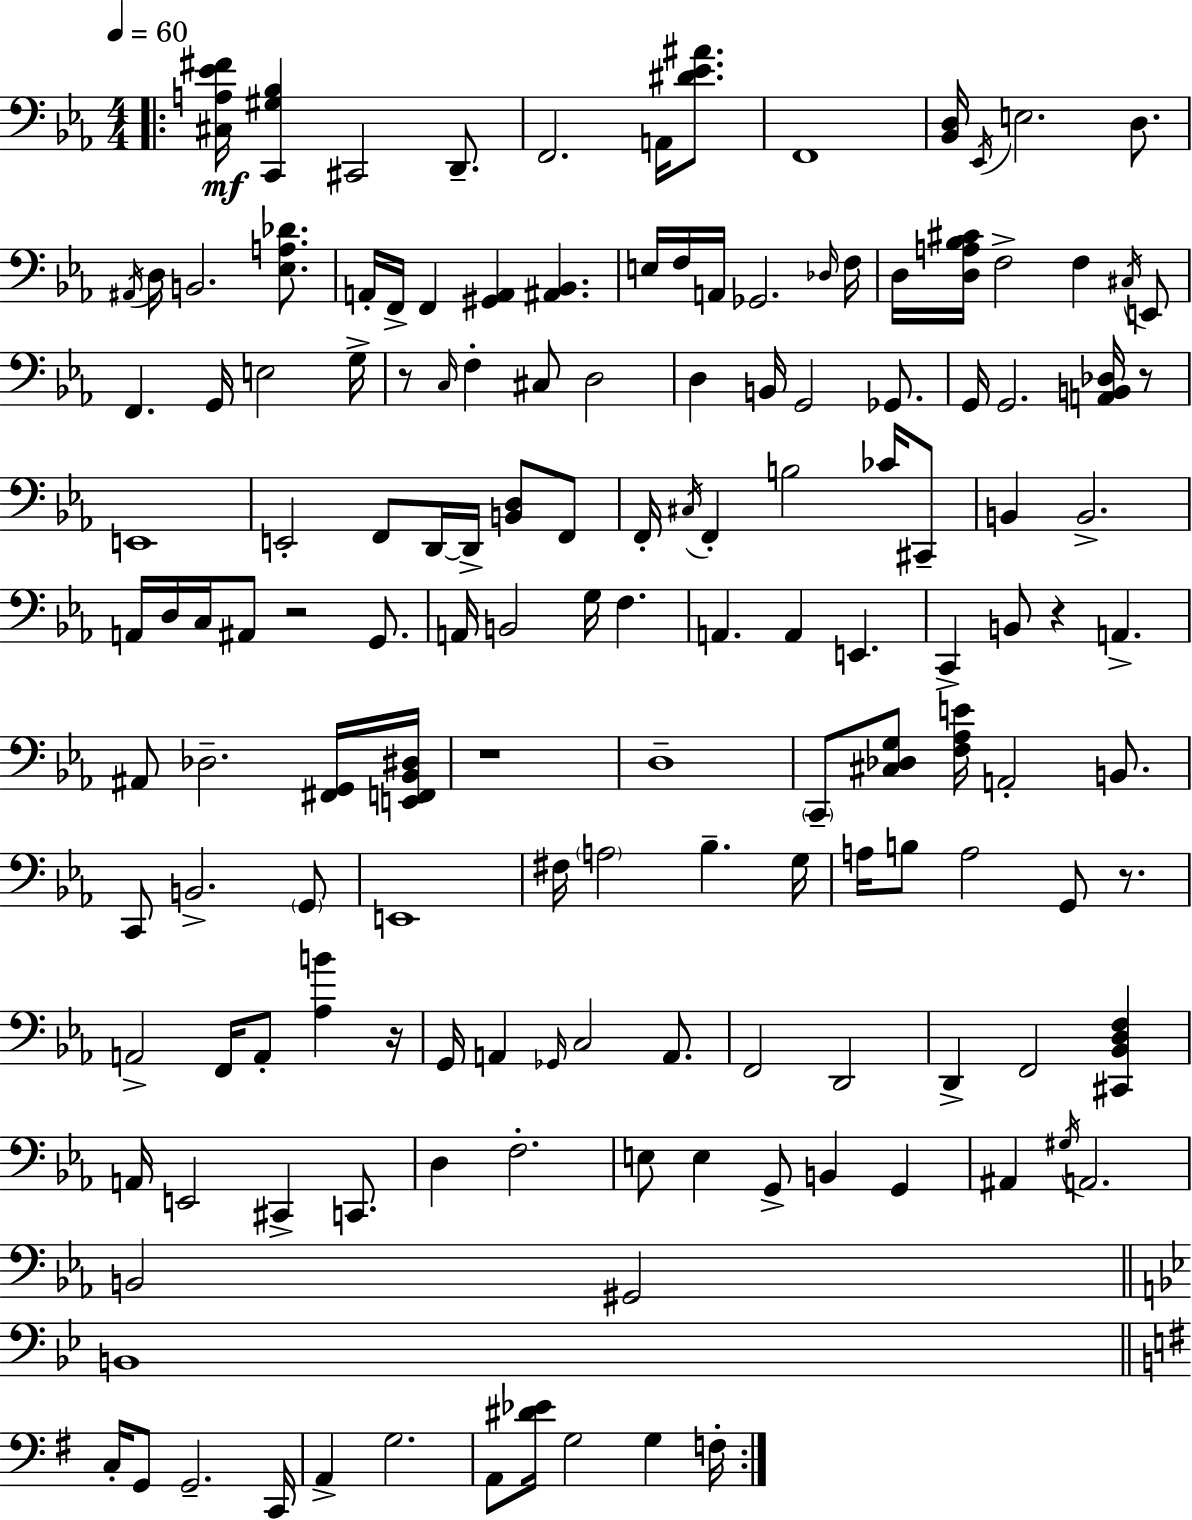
[C#3,A3,Eb4,F#4]/s [C2,G#3,Bb3]/q C#2/h D2/e. F2/h. A2/s [D#4,Eb4,A#4]/e. F2/w [Bb2,D3]/s {Eb2/s} E3/h. D3/e. {A#2/s} D3/s B2/h. [Eb3,A3,Db4]/e. A2/s F2/s F2/q [G#2,A2]/q [A#2,Bb2]/q. E3/s F3/s A2/s Gb2/h. {Db3/s} F3/s D3/s [D3,A3,Bb3,C#4]/s F3/h F3/q {C#3/s} E2/e F2/q. G2/s E3/h G3/s R/e {C3/s} F3/q C#3/e D3/h D3/q B2/s G2/h Gb2/e. G2/s G2/h. [A2,B2,Db3]/s R/e E2/w E2/h F2/e D2/s D2/s [B2,D3]/e F2/e F2/s {C#3/s} F2/q B3/h Cb4/s C#2/e B2/q B2/h. A2/s D3/s C3/s A#2/e R/h G2/e. A2/s B2/h G3/s F3/q. A2/q. A2/q E2/q. C2/q B2/e R/q A2/q. A#2/e Db3/h. [F#2,G2]/s [E2,F2,Bb2,D#3]/s R/w D3/w C2/e [C#3,Db3,G3]/e [F3,Ab3,E4]/s A2/h B2/e. C2/e B2/h. G2/e E2/w F#3/s A3/h Bb3/q. G3/s A3/s B3/e A3/h G2/e R/e. A2/h F2/s A2/e [Ab3,B4]/q R/s G2/s A2/q {Gb2/s} C3/h A2/e. F2/h D2/h D2/q F2/h [C#2,Bb2,D3,F3]/q A2/s E2/h C#2/q C2/e. D3/q F3/h. E3/e E3/q G2/e B2/q G2/q A#2/q {G#3/s} A2/h. B2/h G#2/h B2/w C3/s G2/e G2/h. C2/s A2/q G3/h. A2/e [D#4,Eb4]/s G3/h G3/q F3/s